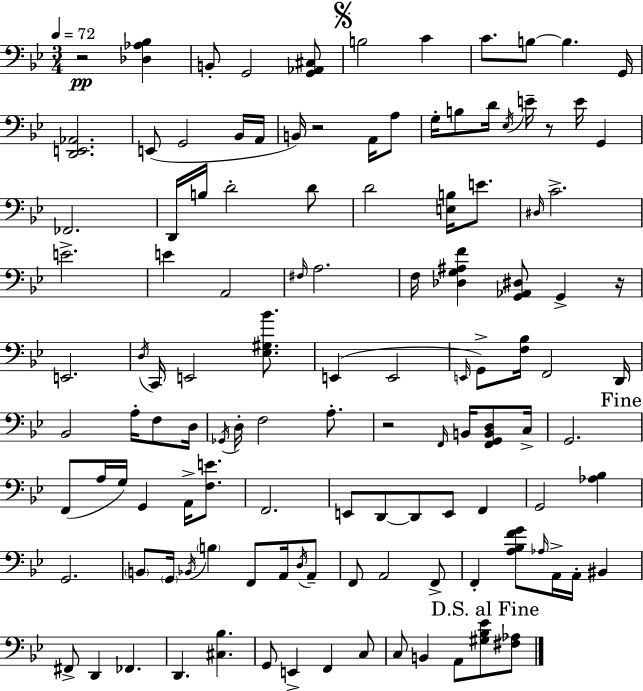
X:1
T:
M:3/4
L:1/8
Q:1/4=72
K:Bb clef=bass
!pp!z4 [_D,_A,B,]2 | .=B,, G,,4 [G,,_A,,^C,] !segno!| =B,4 C2 | C3/2 =B,- =B,3 G,,/2 |
[D,,=E,,_A,,]6 | (=E,, G,,4 B,,/2 A,,/2 | =B,,/2) z4 A,,/2 A, | .G,/2 =B, D/2 {/E,/2} !tenuto!=E/2 z =E/2 G,,2 |
_F,,6 | D,,/2 =B,/2 .D4 D | D4 [=E,=B,]/2 =E3/2 | {^D,/2} !accent!C6 |
!accent!=E6 | =E2 A,,4 | {^F,/2} A,6 | F,/2 [_D,G,^A,F]2 [G,,_A,,^D,] !accent!G,,2 z/2 |
=E,,6 | {/D,/2} C,,/2 =E,,4 [_E,^G,B]3/2 | (=E,,2 =E,,4 | {=E,,/2} !accent!G,,) [F,B,]/2 F,,4 D,,/2 |
B,,4 .A,/2 F, D,/2 | {/_G,,/2} .D,/2 F,4 .A,3/2 | z4 {F,,/2} =B,,/2 [F,,G,,=B,,D,] !accent!C,/2 | G,,6 "^Fine"|
(F,, A,/2 G,/2) G,,2 !accent!A,,/2 [F,=E]3/2 | F,,6 | =E,, D,,- D,, =E,, F,,2 | G,,4 [_A,B,]2 |
G,,6 | =B,, G,,/2 {/_B,,/2} =B,2 F,, A,,/2 {/D,/2} !tenuto!A,, | F,, A,,4 !accent!F,, | .F,,2 [A,B,FG] {_A,/2} !accent!=A,,/2 .=A,,/2 ^B,,2 |
!accent!^F,, D,,2 _F,,3 | D,,3 [^C,B,]3 | G,, !accent!=E,,2 F,,2 C, | C, =B,,2 A,, [^G,_B,E] [^F,_A,] "^D.S. al Fine"|]